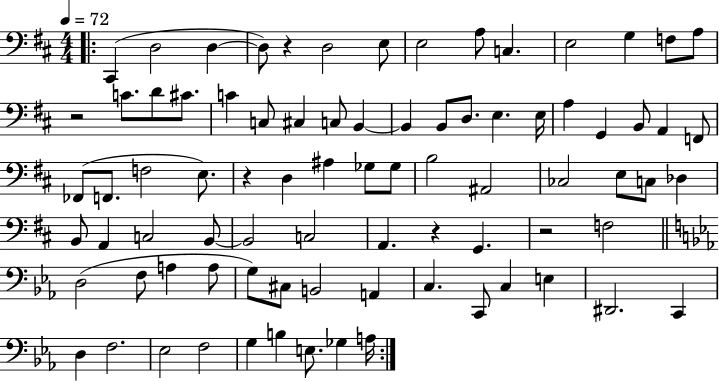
{
  \clef bass
  \numericTimeSignature
  \time 4/4
  \key d \major
  \tempo 4 = 72
  \repeat volta 2 { \bar ".|:" cis,4( d2 d4~ | d8) r4 d2 e8 | e2 a8 c4. | e2 g4 f8 a8 | \break r2 c'8. d'8 cis'8. | c'4 c8 cis4 c8 b,4~ | b,4 b,8 d8. e4. e16 | a4 g,4 b,8 a,4 f,8 | \break fes,8( f,8. f2 e8.) | r4 d4 ais4 ges8 ges8 | b2 ais,2 | ces2 e8 c8 des4 | \break b,8 a,4 c2 b,8~ | b,2 c2 | a,4. r4 g,4. | r2 f2 | \break \bar "||" \break \key ees \major d2( f8 a4 a8 | g8) cis8 b,2 a,4 | c4. c,8 c4 e4 | dis,2. c,4 | \break d4 f2. | ees2 f2 | g4 b4 e8. ges4 a16 | }
}